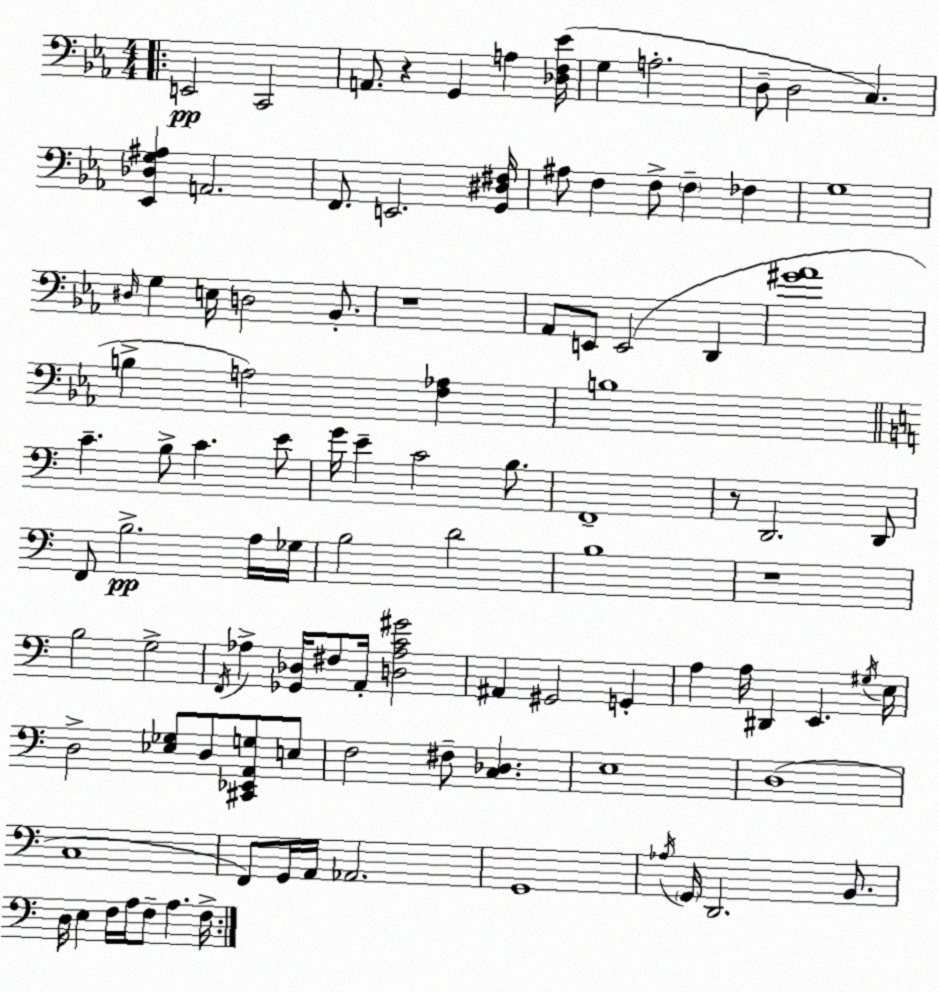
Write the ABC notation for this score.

X:1
T:
M:4/4
L:1/8
K:Cm clef=bass
|: !pp!=E,,4 C,,4 | =A,,3/2 z2 G,,2 =A,2 ([_D,F,E]/2 | G,2 .=A,6 | !tenuto!D, D,4 C,3) |
[E,,_D,G,^A,]2 =A,,6 | F,,3/2 =E,,6 [G,,^D,^F,]/2 | ^A, F,2 !accent!F, !tenuto!F,2 _F,2 | G,8 |
{^D,/2} G,2 =E,/2 =D,4 .B,,3/2 | z8 | A,, =E,, (=E,,4 D,,2 | [^GA]8 |
!accent!=B,2 =A,4) [F,_A,]2 | =B,8 ||
K:C clef=bass
!tenuto!C3 !accent!B, C3 E | G/2 !tenuto!E2 C4 B,3/2 | !tenuto!F,,8 | z D,,6 D,, |
F,, !pp!!accent!B,6 A,/2 _G,/2 | B,4 D4 | B,8 | z8 |
B,4 !accent!G,4 | {/F,,/2} !accent!_A,2 [_G,,_D,]/2 ^F, .=A,,/2 [=D,_A,C^G]4 | ^A,,2 ^G,,4 .=G,,2 | A,2 A,/2 ^D,,2 E,,3 {/^G,/2} E,/2 |
!accent!D,4 [_E,_G,] D, [^C,,_E,,A,,=G,] =E, | F,4 !tenuto!^F, [C,_D,]3 | E,8 | (D,8 |
C,8 | F,,) G,,/2 A,,/2 _A,,6 | G,,8 | {/_A,/2} G,,/2 D,,6 B,,3/2 |
D,/2 E,2 F,/2 A,/2 !tenuto!F, A,3 !accent!F,/2 :|